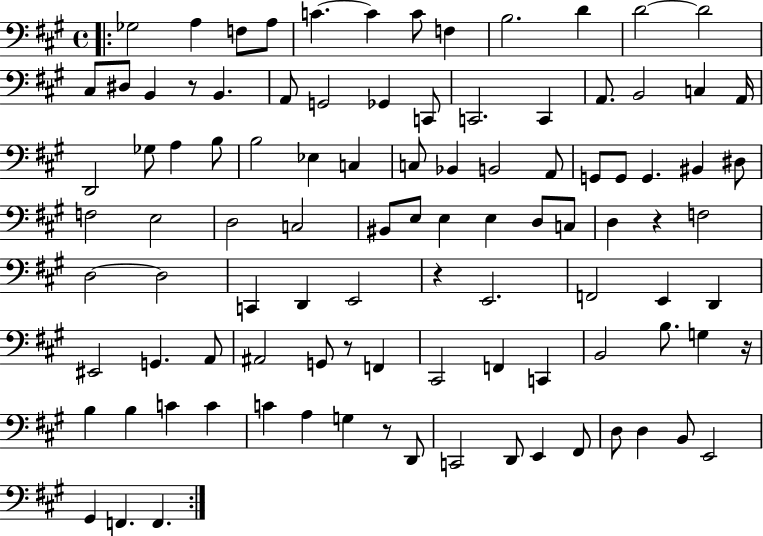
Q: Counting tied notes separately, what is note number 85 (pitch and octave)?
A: D2